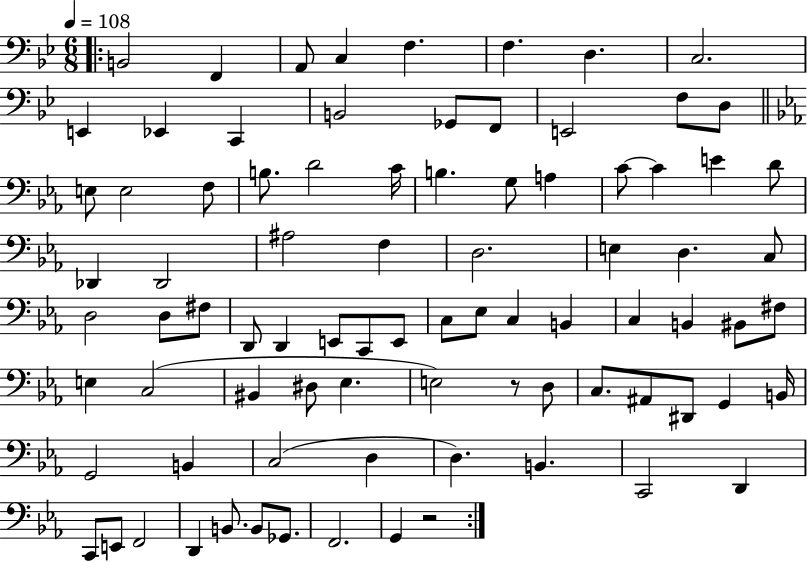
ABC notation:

X:1
T:
M:6/8
L:1/8
Q:1/4=108
K:Bb clef=bass
|: =B,,4 F,,2 | A,, C,2 F,3 | F,3 D,3 | C,6 |
=E,,2 _E,,2 C,,2 | =B,,4 _G,, F,, | =E,,4 F, D, ||
K:Cm clef=bass
=E, =E,4 F, | =B,3/2 D4 C/2 | =B,3 G, =A,2 | C- C2 =E2 D |
_D,,2 _D,,4 | ^A,4 F,2 | D,6 | =E,2 D,3 C, |
D,4 D, ^F, | D,, D,,2 =E,, C,, =E,, | C, E, C,2 =B,,2 | C,2 =B,,2 ^B,, ^F, |
=E,2 (C,4 | ^B,,2 ^D, E,3 | =E,4) z D, | C,3/2 ^A,, ^D,, G,,2 =B,,/2 |
G,,4 =B,,2 | (C,4 D,2 | D,3) =B,,3 | C,,4 D,,2 |
C,, =E,, F,,4 | D,,2 =B,,3/2 =B,, _G,,3/2 | F,,6 | G,,2 z4 :|